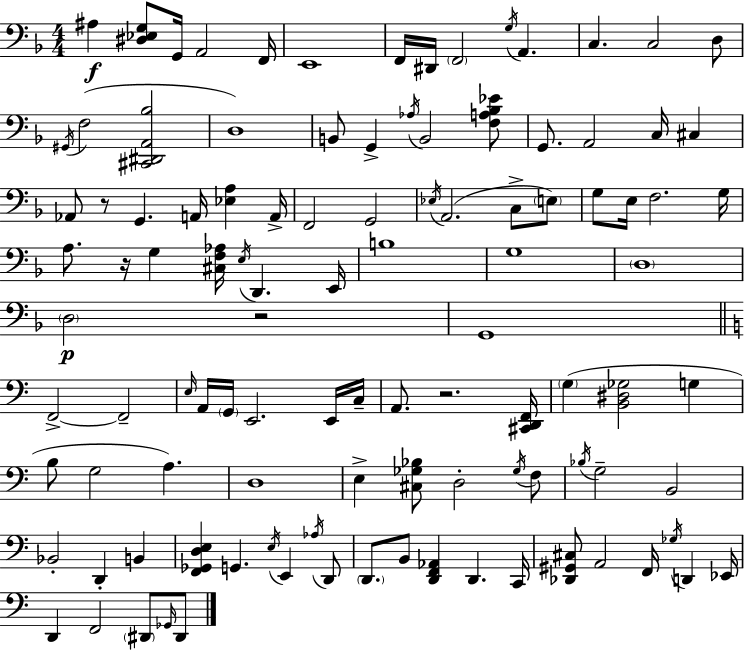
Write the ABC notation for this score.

X:1
T:
M:4/4
L:1/8
K:F clef=bass
!f!^A,2 [^D,_E,G,] G,,/2 =A,,4 F,,/2 | E,,8 | F,,/2 ^D,,/2 F,,4 {/G,/2} A,,3 | C,3 C,4 D, |
{/^G,,/2} (F,4 [^C,,^D,,A,,B,]4 | D,8) | =B,, !accent!G,,2 {/_A,/2} =B,,4 [F,=A,_B,_E] | G,,3/2 A,,4 C,/2 ^C,2 |
_A,, z G,,3 =A,,/2 [_E,=A,]2 !accent!=A,,/2 | F,,4 G,,4 | {/_E,/2} (A,,6 !accent!C, =E,) | G, E,/2 F,6 G,/2 |
A,3/2 z/2 G,2 [^C,F,_A,]/2 {/E,/2} D,,3 E,,/2 | =B,8 | G,8 | D,8 |
!p!D,4 z4 | G,,8 ||
K:C clef=bass
!accent!F,,4- !tenuto!F,,4 | {E,/2} A,,/2 G,,/2 E,,6 E,,/2 !tenuto!C,/2 | A,,3/2 z6 [^C,,D,,F,,]/2 | (G,2 [B,,^D,_G,]4 =G,2 |
B, G,4 A,3) | D,8 | !accent!E,2 [^C,_G,_B,] .D,4 {/_G,/2} F, | {/_B,/2} !tenuto!G,4 =B,,4 |
._B,,4 .D,,2 =B,,2 | [F,,_G,,D,E,]2 =G,,3 {/E,/2} E,,2 {/_A,/2} D,, | D,,3/2 B,, [D,,F,,_A,,]2 D,,3 C,,/2 | [_D,,^G,,^C,] A,,4 F,,/2 {/_G,/2} =D,,2 _E,,/2 |
D,,2 F,,4 ^D,, {_G,,/2} ^D,, |]